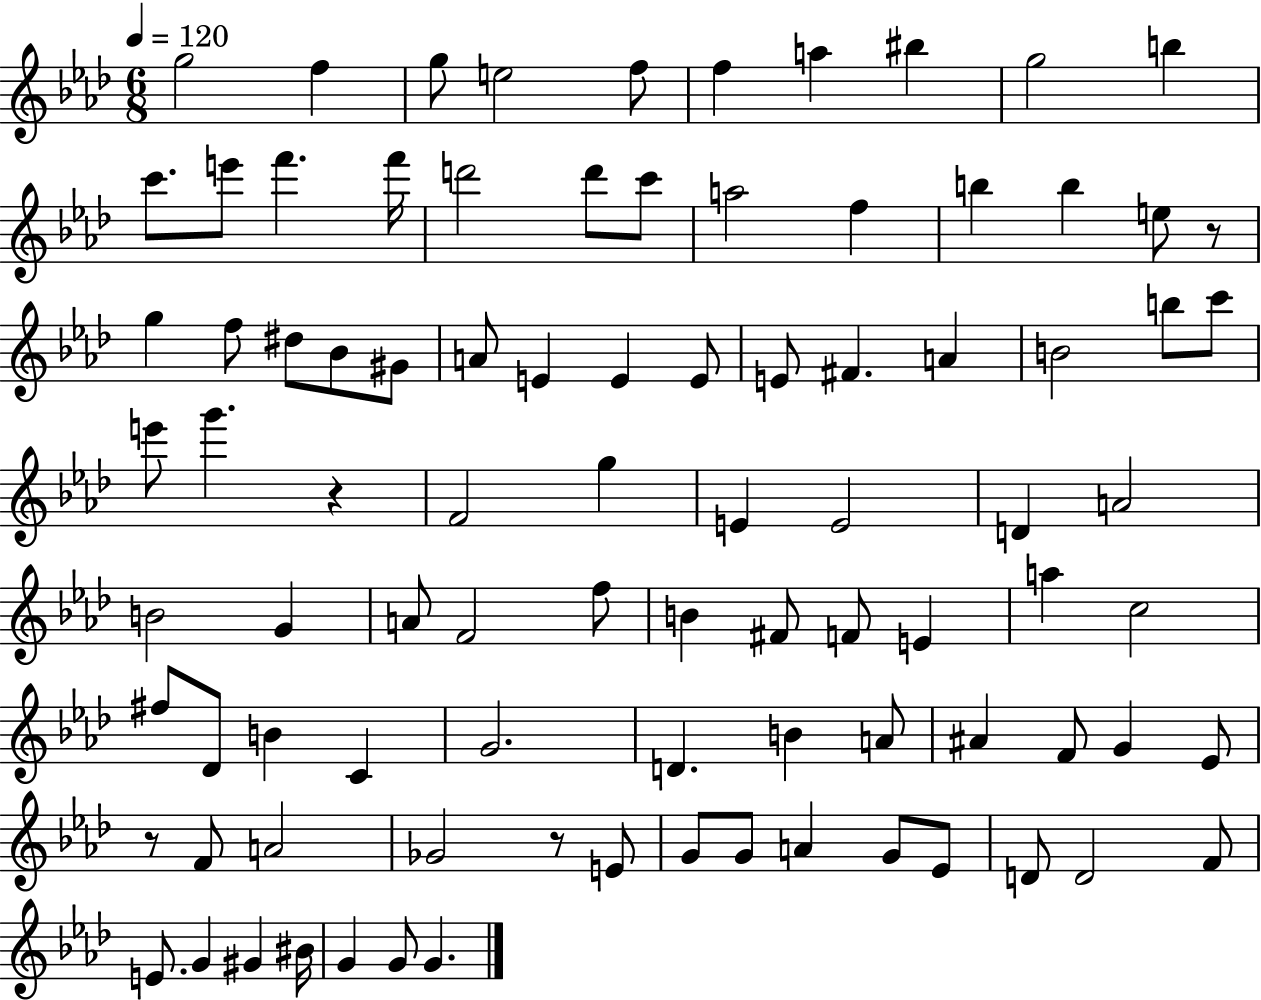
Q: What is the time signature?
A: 6/8